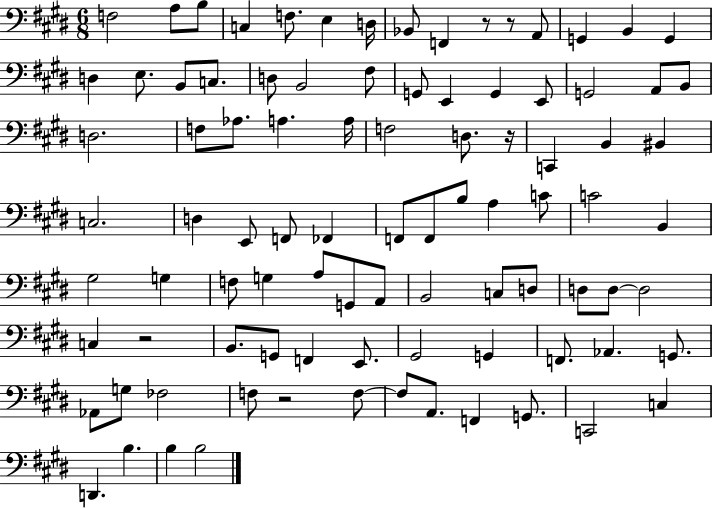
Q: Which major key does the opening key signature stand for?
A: E major